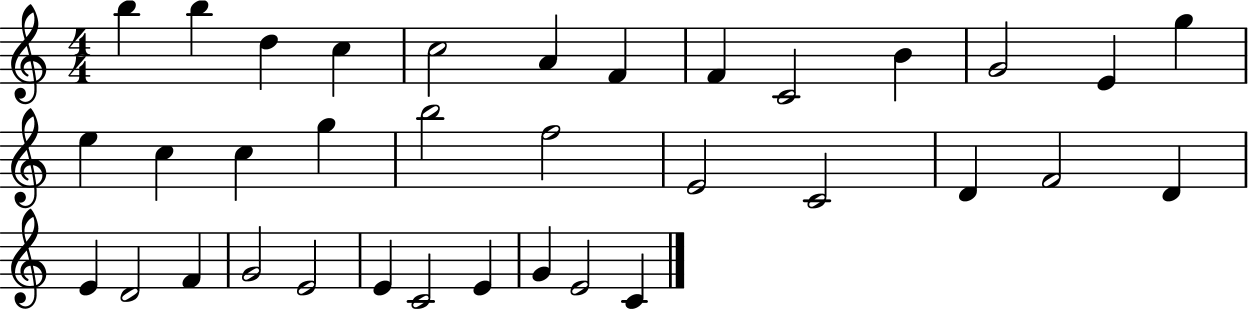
X:1
T:
M:4/4
L:1/8
K:C
b2 b2 d2 c2 | c4 A2 F2 | F2 C4 B2 | G4 E2 g2 |
e2 c2 c2 g2 | b4 f4 | E4 C4 | D2 F4 D2 |
E2 D4 F2 | G4 E4 | E2 C4 E2 | G2 E4 C2 |]